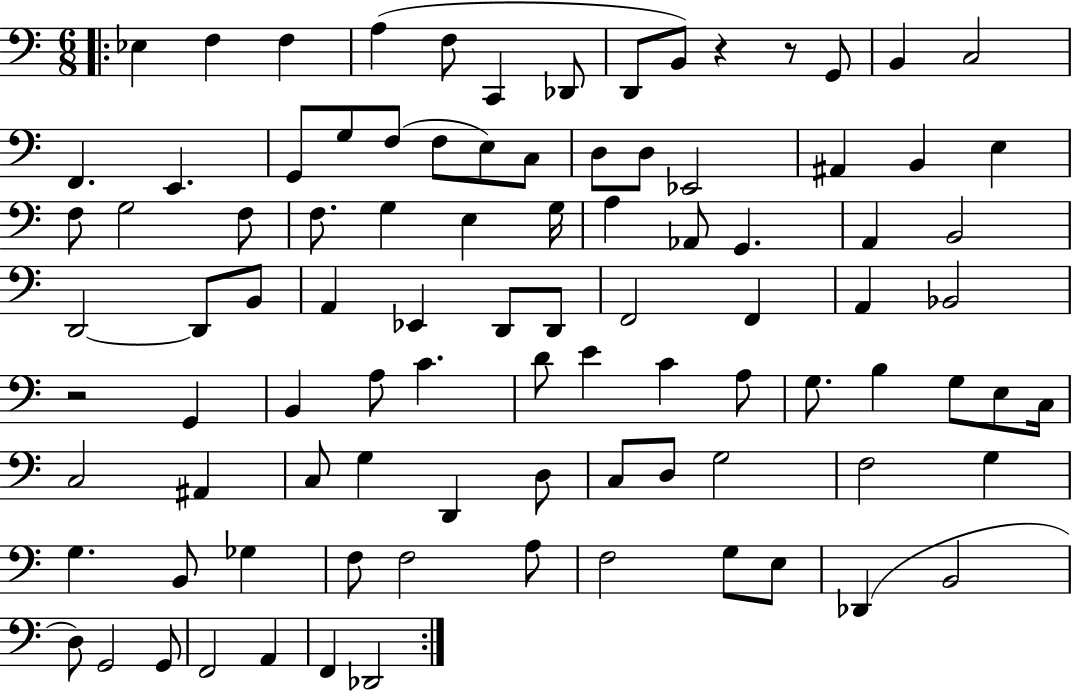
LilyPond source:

{
  \clef bass
  \numericTimeSignature
  \time 6/8
  \key c \major
  \repeat volta 2 { \bar ".|:" ees4 f4 f4 | a4( f8 c,4 des,8 | d,8 b,8) r4 r8 g,8 | b,4 c2 | \break f,4. e,4. | g,8 g8 f8( f8 e8) c8 | d8 d8 ees,2 | ais,4 b,4 e4 | \break f8 g2 f8 | f8. g4 e4 g16 | a4 aes,8 g,4. | a,4 b,2 | \break d,2~ d,8 b,8 | a,4 ees,4 d,8 d,8 | f,2 f,4 | a,4 bes,2 | \break r2 g,4 | b,4 a8 c'4. | d'8 e'4 c'4 a8 | g8. b4 g8 e8 c16 | \break c2 ais,4 | c8 g4 d,4 d8 | c8 d8 g2 | f2 g4 | \break g4. b,8 ges4 | f8 f2 a8 | f2 g8 e8 | des,4( b,2 | \break d8) g,2 g,8 | f,2 a,4 | f,4 des,2 | }
}